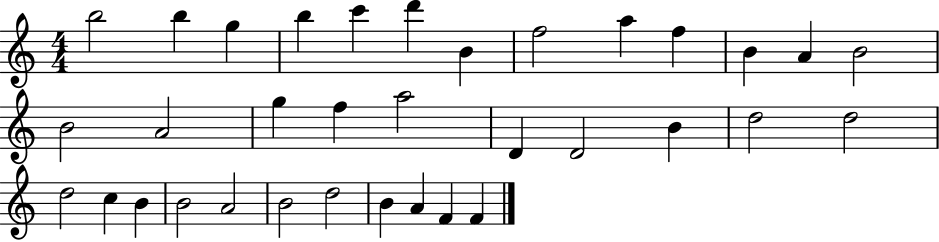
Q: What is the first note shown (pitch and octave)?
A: B5